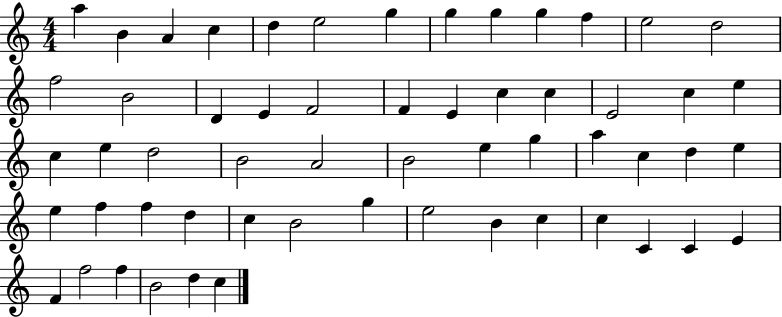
X:1
T:
M:4/4
L:1/8
K:C
a2 B2 A2 c2 | d2 e4 g2 | g2 g2 g2 f2 | e4 d4 |
f4 B4 | D2 E2 F4 | F2 E2 c2 c2 | E4 c2 e2 |
c2 e2 d4 | B4 A4 | B4 e2 g2 | a2 c2 d2 e2 |
e2 f2 f2 d2 | c2 B4 g2 | e4 B2 c2 | c2 C2 C2 E2 |
F2 f4 f2 | B4 d2 c2 |]